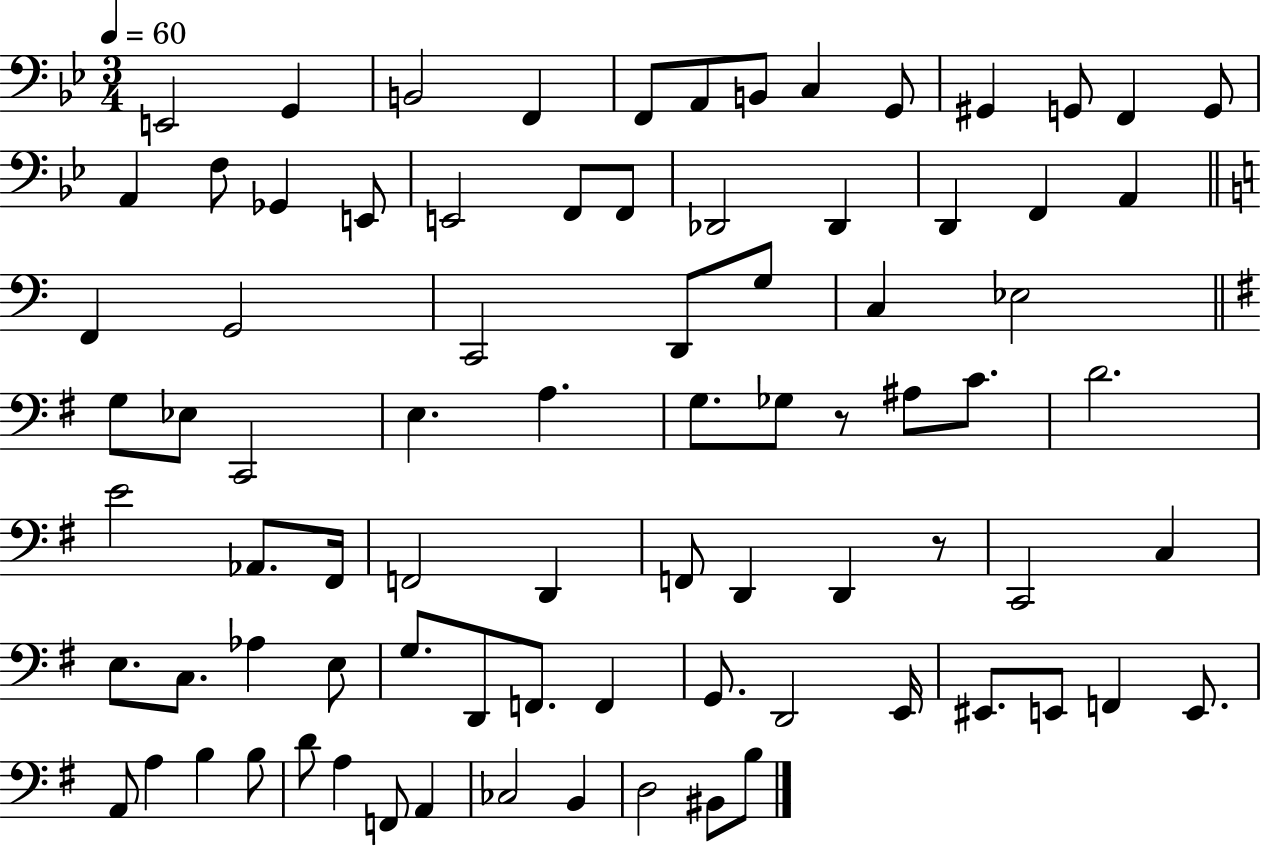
E2/h G2/q B2/h F2/q F2/e A2/e B2/e C3/q G2/e G#2/q G2/e F2/q G2/e A2/q F3/e Gb2/q E2/e E2/h F2/e F2/e Db2/h Db2/q D2/q F2/q A2/q F2/q G2/h C2/h D2/e G3/e C3/q Eb3/h G3/e Eb3/e C2/h E3/q. A3/q. G3/e. Gb3/e R/e A#3/e C4/e. D4/h. E4/h Ab2/e. F#2/s F2/h D2/q F2/e D2/q D2/q R/e C2/h C3/q E3/e. C3/e. Ab3/q E3/e G3/e. D2/e F2/e. F2/q G2/e. D2/h E2/s E#2/e. E2/e F2/q E2/e. A2/e A3/q B3/q B3/e D4/e A3/q F2/e A2/q Cb3/h B2/q D3/h B#2/e B3/e